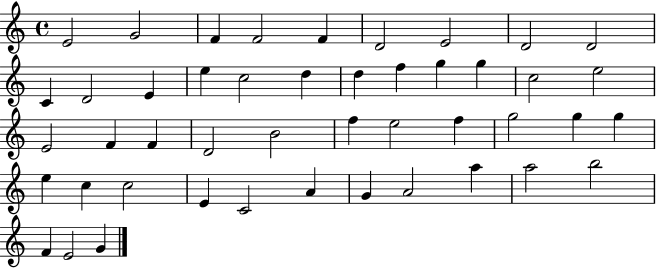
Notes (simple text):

E4/h G4/h F4/q F4/h F4/q D4/h E4/h D4/h D4/h C4/q D4/h E4/q E5/q C5/h D5/q D5/q F5/q G5/q G5/q C5/h E5/h E4/h F4/q F4/q D4/h B4/h F5/q E5/h F5/q G5/h G5/q G5/q E5/q C5/q C5/h E4/q C4/h A4/q G4/q A4/h A5/q A5/h B5/h F4/q E4/h G4/q